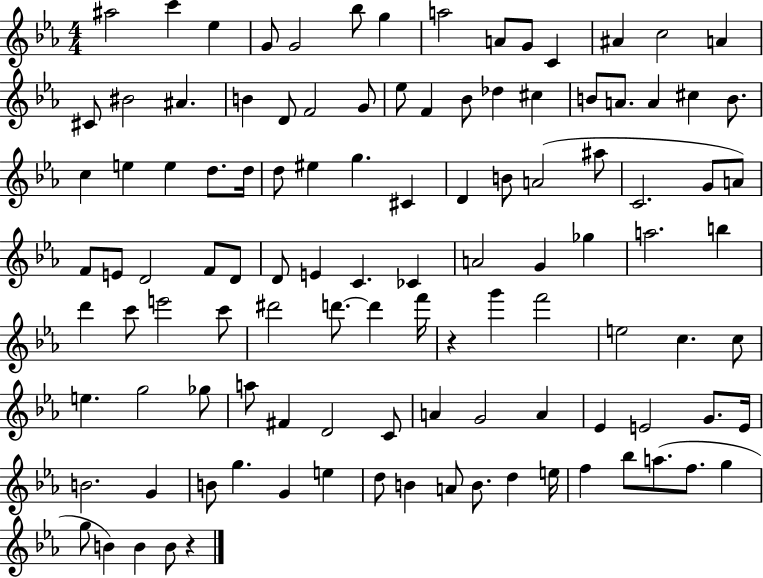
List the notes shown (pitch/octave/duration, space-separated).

A#5/h C6/q Eb5/q G4/e G4/h Bb5/e G5/q A5/h A4/e G4/e C4/q A#4/q C5/h A4/q C#4/e B#4/h A#4/q. B4/q D4/e F4/h G4/e Eb5/e F4/q Bb4/e Db5/q C#5/q B4/e A4/e. A4/q C#5/q B4/e. C5/q E5/q E5/q D5/e. D5/s D5/e E#5/q G5/q. C#4/q D4/q B4/e A4/h A#5/e C4/h. G4/e A4/e F4/e E4/e D4/h F4/e D4/e D4/e E4/q C4/q. Cb4/q A4/h G4/q Gb5/q A5/h. B5/q D6/q C6/e E6/h C6/e D#6/h D6/e. D6/q F6/s R/q G6/q F6/h E5/h C5/q. C5/e E5/q. G5/h Gb5/e A5/e F#4/q D4/h C4/e A4/q G4/h A4/q Eb4/q E4/h G4/e. E4/s B4/h. G4/q B4/e G5/q. G4/q E5/q D5/e B4/q A4/e B4/e. D5/q E5/s F5/q Bb5/e A5/e. F5/e. G5/q G5/e B4/q B4/q B4/e R/q